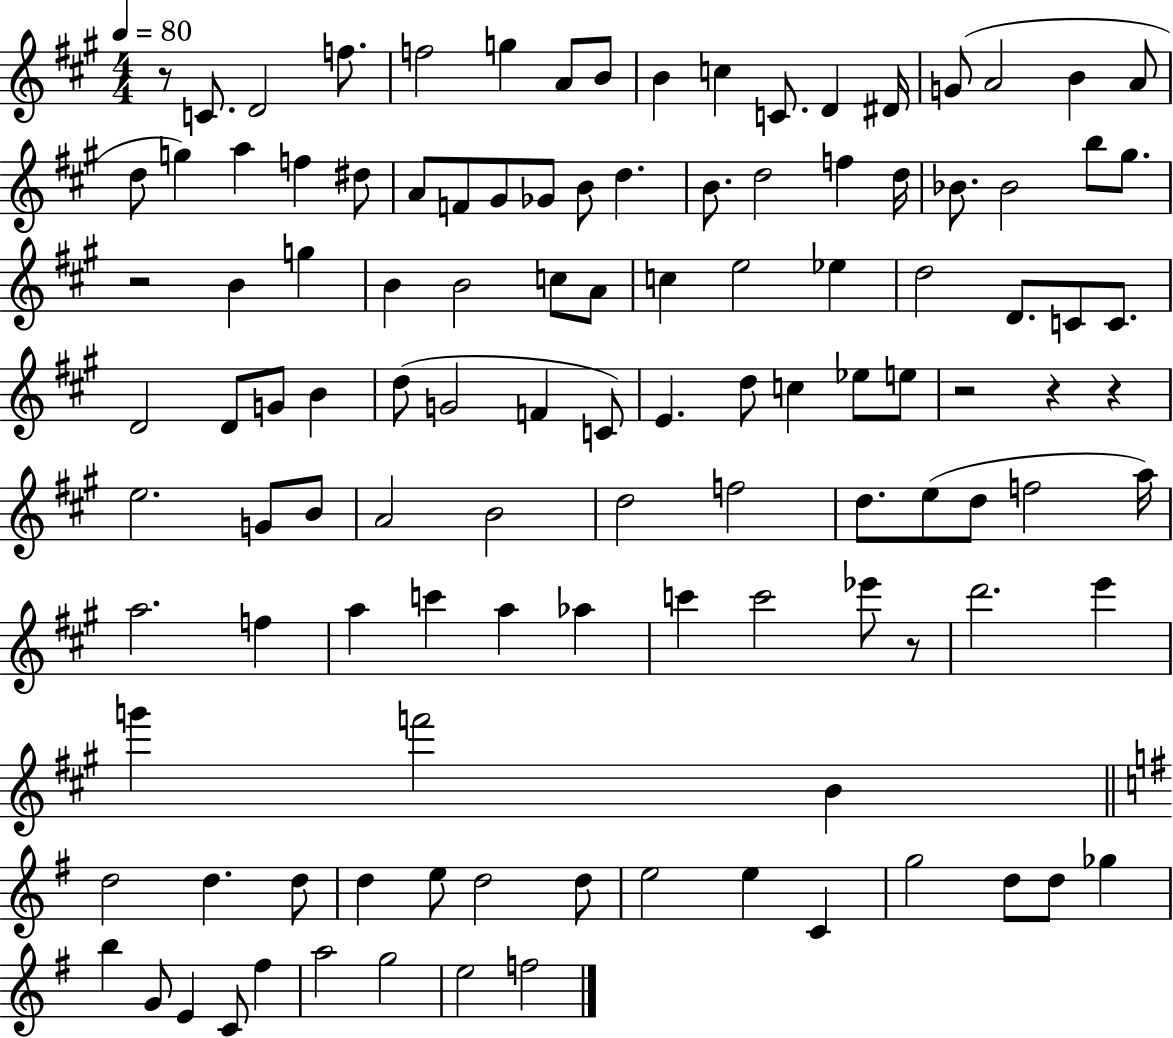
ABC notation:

X:1
T:
M:4/4
L:1/8
Q:1/4=80
K:A
z =C3/2 D4 =f3/2 | =f4 =g2 A B | B2 =c2 =C3/2 D2 ^D/2 | (=G A4 B2 A |
d =g2) a2 =f2 ^d | A =F G _G B d3 | B3/2 d4 =f2 d/2 | _B3/2 _B4 =b g3/2 |
z4 B2 =g2 | B2 B4 =c A | =c2 e4 _e2 | d4 D3/2 =C =C3/2 |
D4 D =G B2 | (d =G4 =F2 =C) | E3 d =c2 _e =e | z4 z2 z2 |
e6 =G B | A4 B4 | d4 =f4 | d3/2 (e d =f4 a/2) |
a6 =f2 | a2 =c'2 a2 _a2 | =c'2 =c'4 _e' z | d'6 e'2 |
=g'2 =f'4 B2 ||
K:Em
d4 d3 d | d2 e d4 d | e4 e2 C2 | g4 d d _g2 |
b2 G E2 C f2 | a4 g4 | e4 =f4 |]